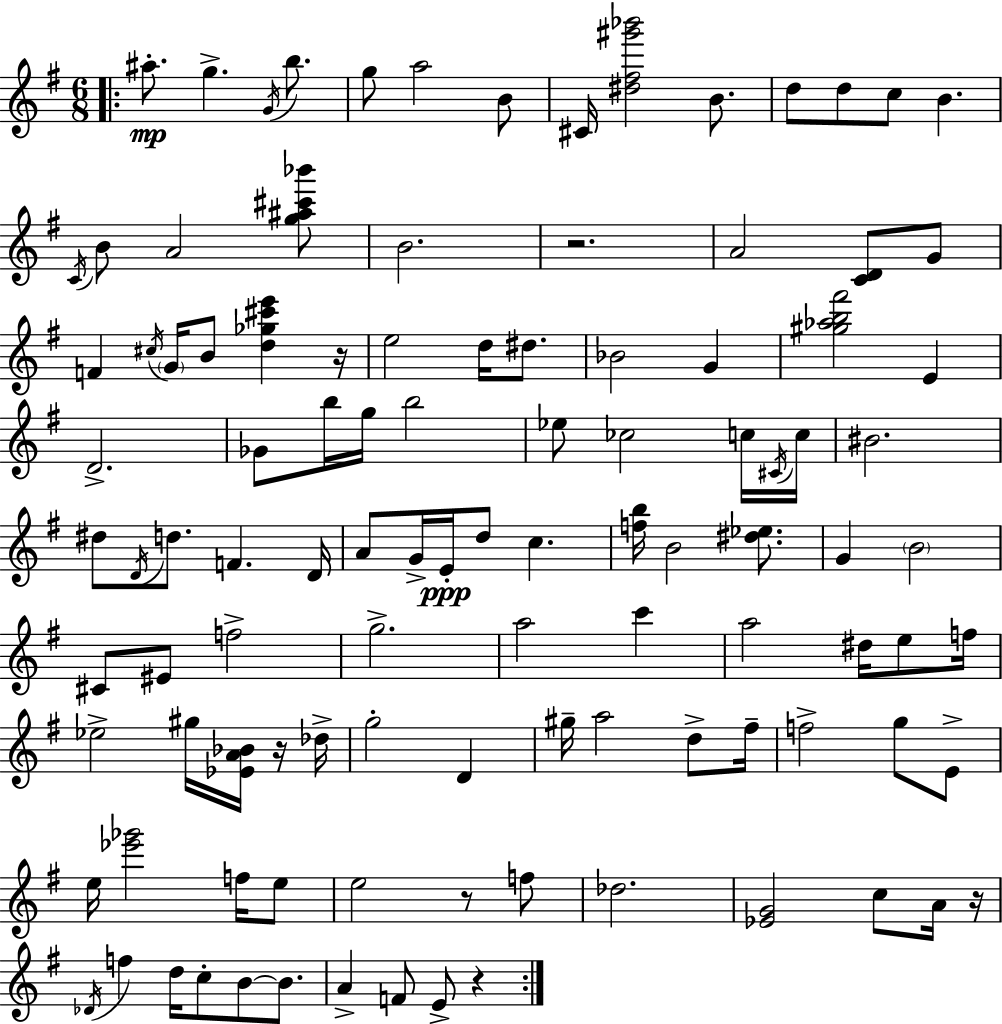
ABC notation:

X:1
T:
M:6/8
L:1/8
K:Em
|: !mp!.^a3/2 !accent!g3 {/G/2} b3/2 | g a4 B | ^C/2 [^df^g'_b']4 =B3/2 | d d c B3 |
{/C/2} B A4 [g^a^c'_b'] | B6 | z6 | A4 [CD] G |
=F2 {/^c/2} G/2 B [d_g^c'e']2 z/2 | e4 d/2 ^d3/2 | _B4 G2 | [^g_abf']4 E2 |
!accent!D6 | _G b/2 =g/2 b4 | _e _c4 =c/2 {/^C/2} =c/2 | ^B6 |
^d {/=D/2} =d3/2 =F3 =D/2 | A !accent!G/2 !ppp!.E/2 d c3 | [=fb]/2 B4 [^d_e]3/2 | G2 B4 |
^C ^E !accent!=f4 | !accent!g6 | a4 c'2 | a4 ^d/2 e =f/2 |
!accent!_e4 ^g/2 [_EA_B]/2 z/2 !accent!_d/2 | .g4 D2 | !tenuto!^g/2 a4 !accent!d !tenuto!f/2 | !accent!=f4 g !accent!E |
e/2 [_e'_g']4 =f/2 =e | e4 z =f | _d6 | [_EG]4 c A/2 z/2 |
{/_D/2} =f2 =d/2 .c B- B3/2 | !accent!A2 =F !accent!E z2 :|